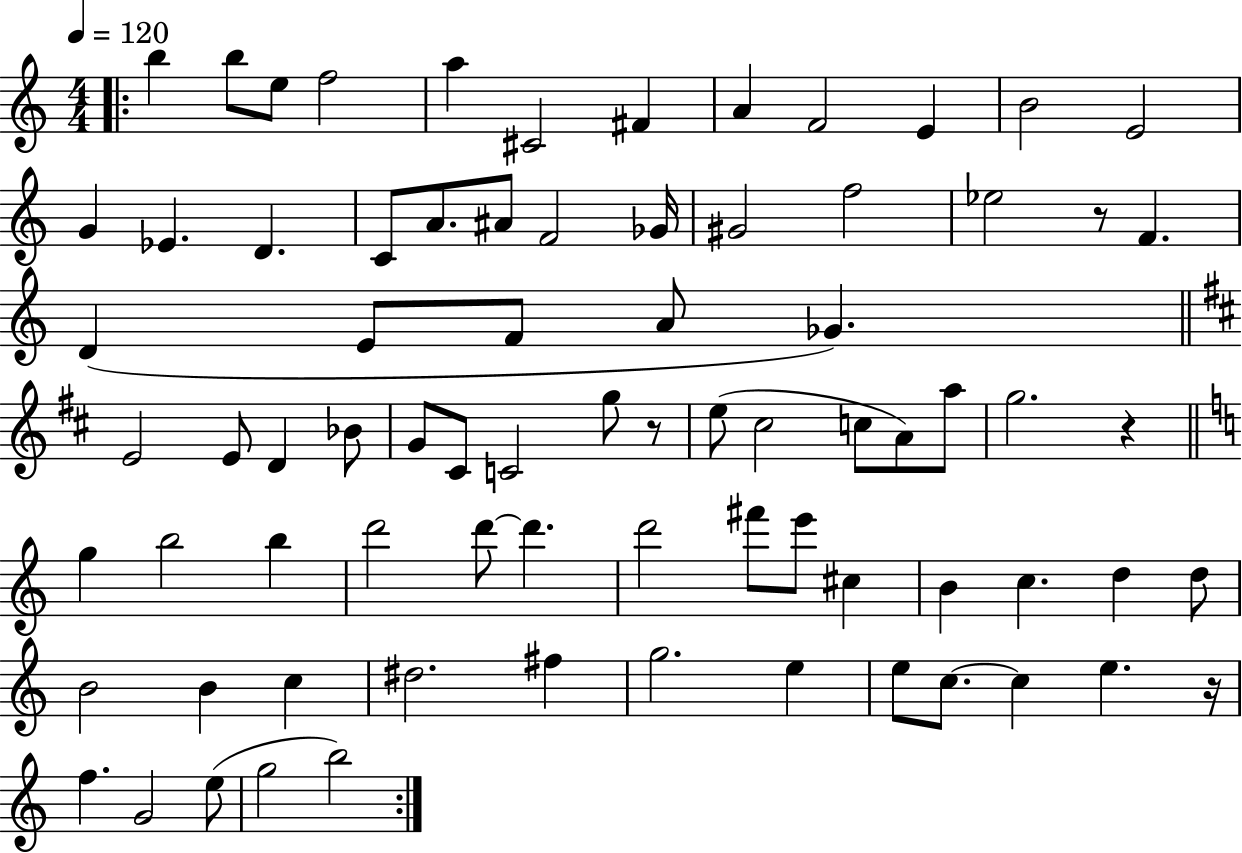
{
  \clef treble
  \numericTimeSignature
  \time 4/4
  \key c \major
  \tempo 4 = 120
  \repeat volta 2 { \bar ".|:" b''4 b''8 e''8 f''2 | a''4 cis'2 fis'4 | a'4 f'2 e'4 | b'2 e'2 | \break g'4 ees'4. d'4. | c'8 a'8. ais'8 f'2 ges'16 | gis'2 f''2 | ees''2 r8 f'4. | \break d'4( e'8 f'8 a'8 ges'4.) | \bar "||" \break \key b \minor e'2 e'8 d'4 bes'8 | g'8 cis'8 c'2 g''8 r8 | e''8( cis''2 c''8 a'8) a''8 | g''2. r4 | \break \bar "||" \break \key a \minor g''4 b''2 b''4 | d'''2 d'''8~ d'''4. | d'''2 fis'''8 e'''8 cis''4 | b'4 c''4. d''4 d''8 | \break b'2 b'4 c''4 | dis''2. fis''4 | g''2. e''4 | e''8 c''8.~ c''4 e''4. r16 | \break f''4. g'2 e''8( | g''2 b''2) | }
}